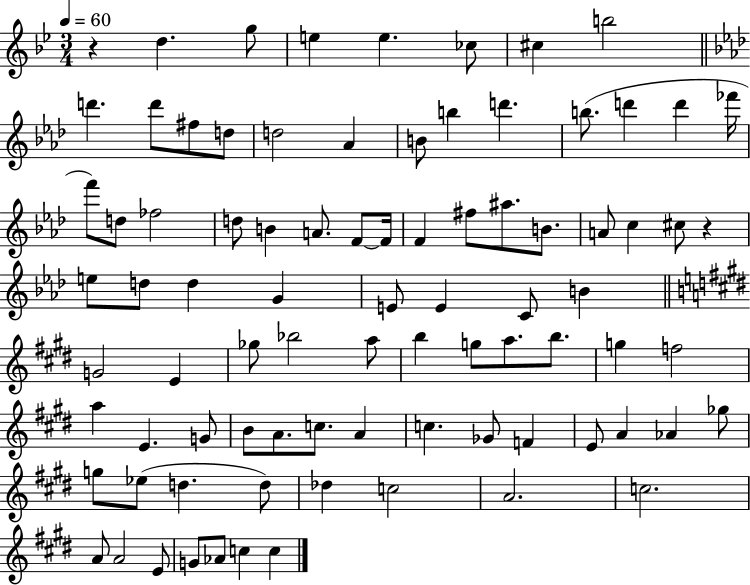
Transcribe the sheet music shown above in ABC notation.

X:1
T:
M:3/4
L:1/8
Q:1/4=60
K:Bb
z2 d3 g | =e2 =e3 _c | ^c2 =b4 ||
K:Fm
=d'3 =d' ^f =d | =d4 A2 | =B =b2 =d'3 | (=b3/2 =d'2 =d'2 _f'/2 |
f') =d _f4 | =d =B2 =A3/2 F- F/2 | F2 ^f ^a3/2 =B3/2 | =A c2 ^c z2 |
=e =d =d2 G2 | =E =E2 C =B2 ||
K:E
=G4 E2 | _g _b4 a | b2 =g a3/2 b3/2 | =g2 =f4 |
a2 E3 =G | B A3/2 =c3/2 A2 | =c3 _G =F2 | E A2 _A2 _g |
=g (_e =d3 =d) | _d2 =c4 | A6 | =c6 |
A A4 E | =G _A =c2 =c2 |]